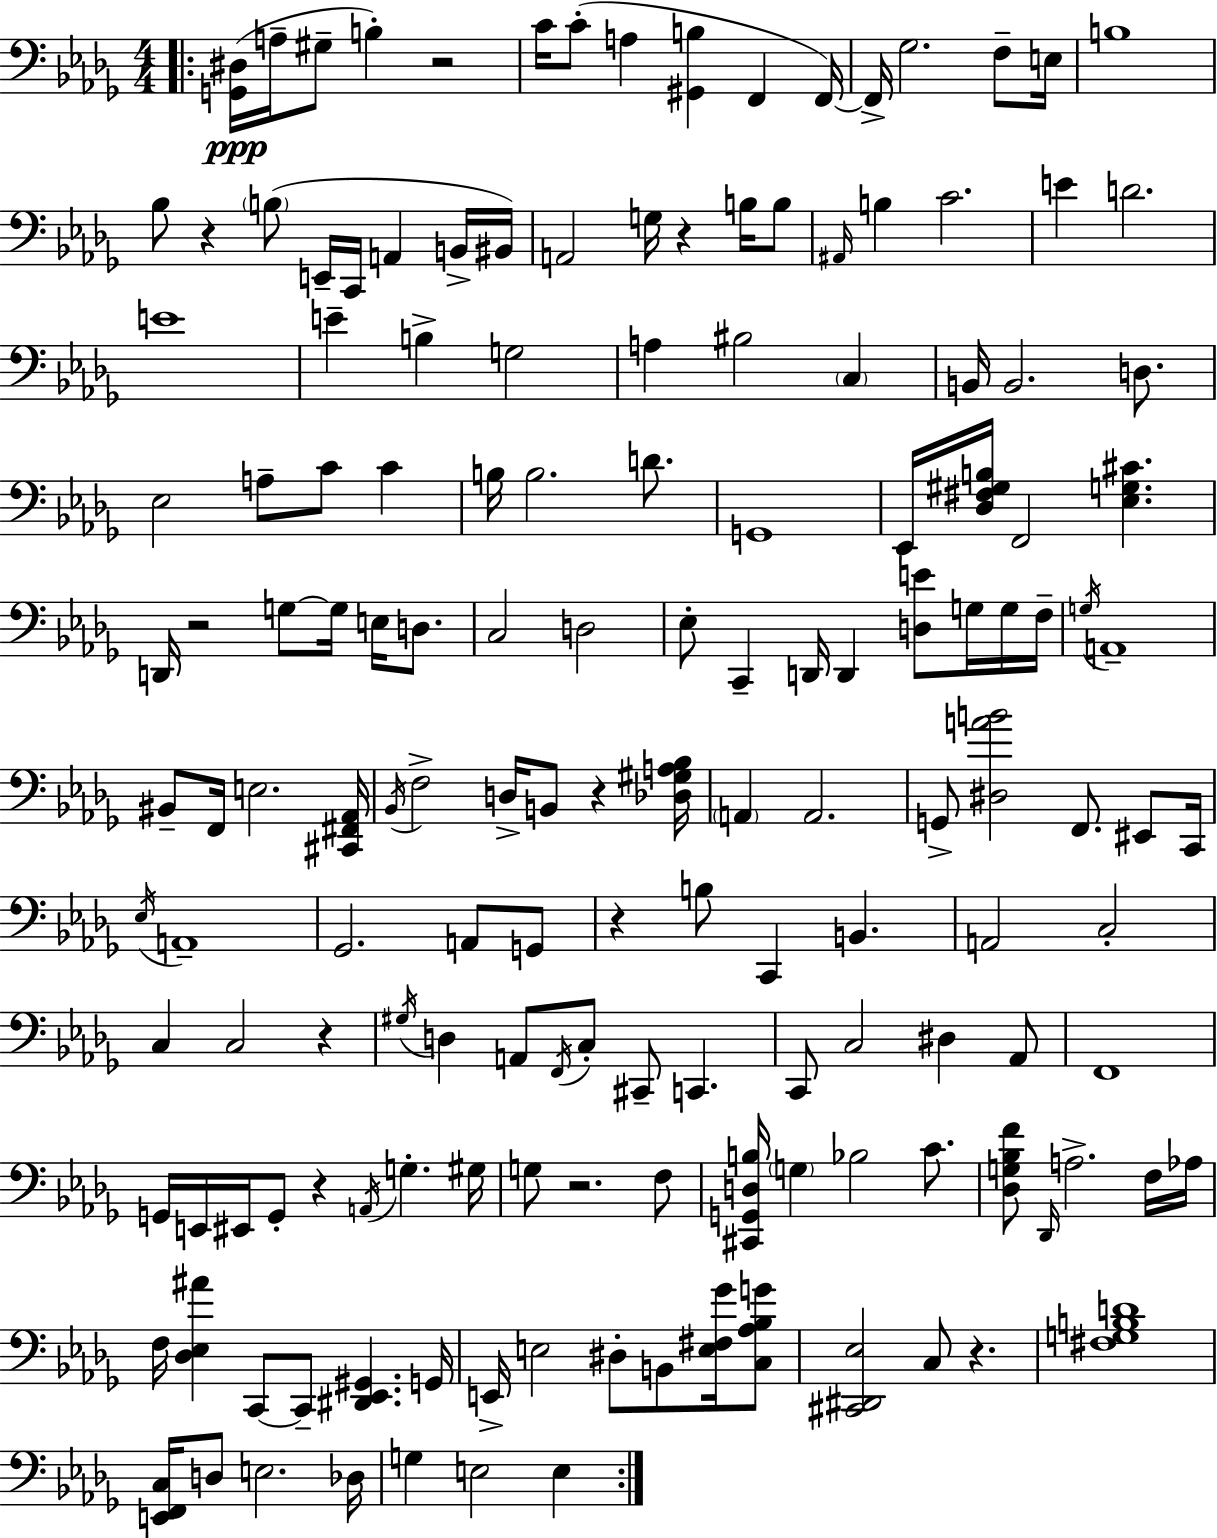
X:1
T:
M:4/4
L:1/8
K:Bbm clef=bass
|: (!ppp![=G,,^D,]/2 !tenuto!=A,/2 !tenuto!^G, .=B,2) z4 | C/2 (.C =A,2 [^G,,=B,]2 F,,2 F,,/2-) | !accent!F,,/2 G,6 !tenuto!F, =E,/2 | =B,8 |
B, z2 (=B, !tenuto!=E,,/2 C,,/2 =A,,2 !accent!=B,,/2 ^B,,/2) | =A,,4 =G,/2 z2 =B,/2 =B, | {^A,,/2} =B,2 C6 | =E2 =D6 |
=E8 | !tenuto!=E2 !accent!=B,2 =G,4 | =A,2 ^B,4 C,2 | =B,,/2 =B,,6 =D,3/2 |
E,4 !tenuto!=A, C C2 | =B,/2 =B,6 =D3/2 | =G,,8 | E,,/2 [D,^F,^G,=B,]/2 =F,,4 [E,=G,^C]3 |
=D,,/2 z4 =G,- =G,/2 =E,/2 =D,3/2 | C,4 =D,4 | .E, !tenuto!C,,2 =D,,/2 =D,,2 [=D,=E] =G,/2 =G,/2 !tenuto!F,/2 | {/=G,/2} !tenuto!=A,,8 |
!tenuto!^B,, F,,/2 =E,6 [^C,,^F,,A,,]/2 | {/B,,/2} !accent!F,4 !accent!=D,/2 =B,, z2 [_D,^G,=A,_B,]/2 | =A,,2 =A,,6 | !accent!=G,, [^D,=A=B]4 F,,3/2 ^E,, C,,/2 |
{/E,/2} !tenuto!=A,,8 | G,,6 =A,, =G,, | z2 =B, C,,2 =B,,3 | =A,,4 .C,4 |
C,2 C,4 z2 | {/^G,/2} =D,2 =A,, {/F,,/2} .C, !tenuto!^C,, =C,,3 | C,, C,4 ^D,2 A,, | F,,8 |
=G,,/2 =E,,/2 ^E,,/2 .=G,, z2 {/=A,,/2} .=G,3 ^G,/2 | =G, z6 F, | [^C,,=G,,=D,=B,]/2 =G,2 _B,4 =C3/2 | [D,=G,B,F] {D,,/2} !accent!=A,6 F,/2 _A,/2 |
F,/2 [D,E,^A]2 C,,- !tenuto!C,, [^D,,E,,^G,,]3 =G,,/2 | !accent!=E,,/2 =E,4 .^D, =B,, [=E,^F,G]/2 [C,A,_B,=G] | [^C,,^D,,E,]4 =C, z3 | [^F,=G,=B,=D]8 |
[=E,,F,,C,]/2 =D, =E,6 _D,/2 | =G,2 =E,4 =E,2 :|